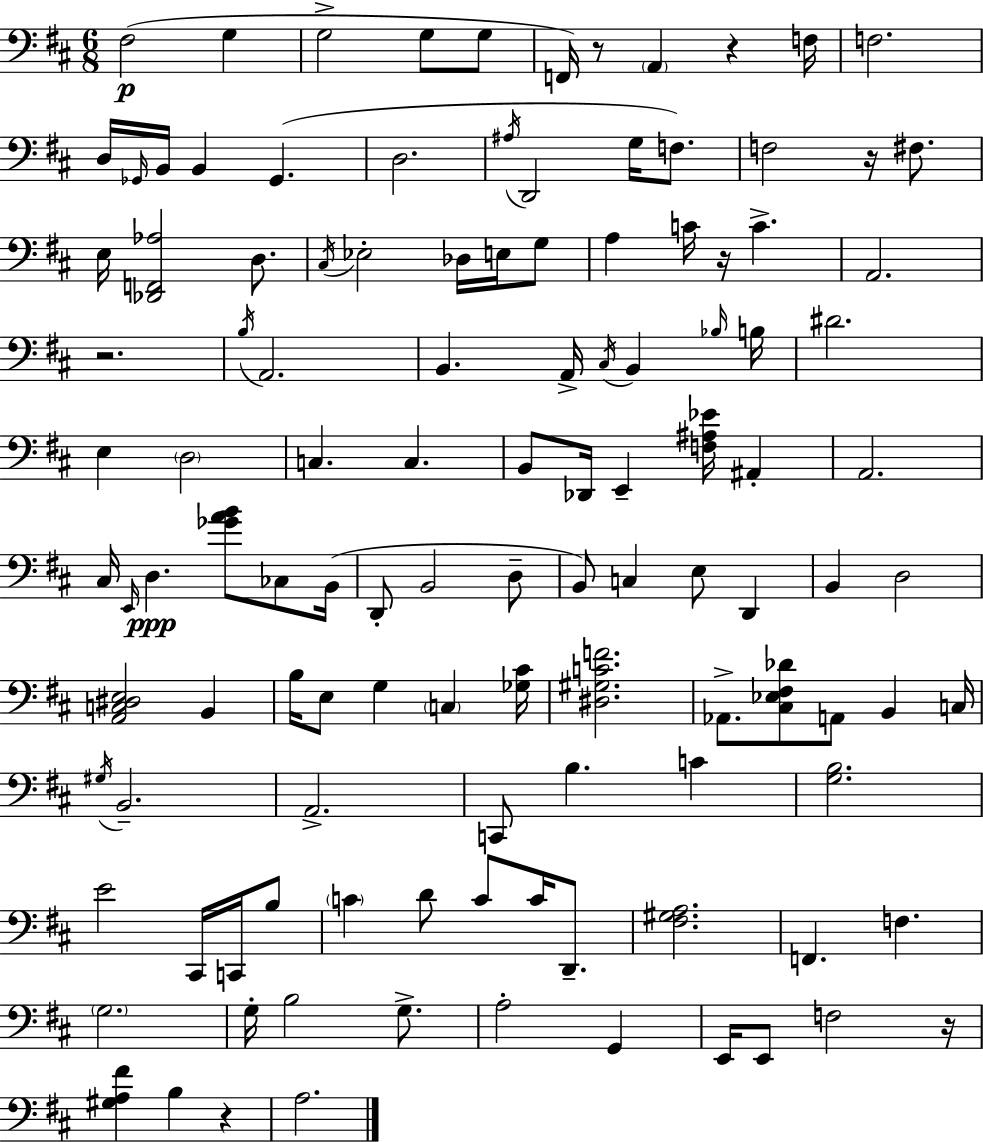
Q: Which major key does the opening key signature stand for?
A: D major